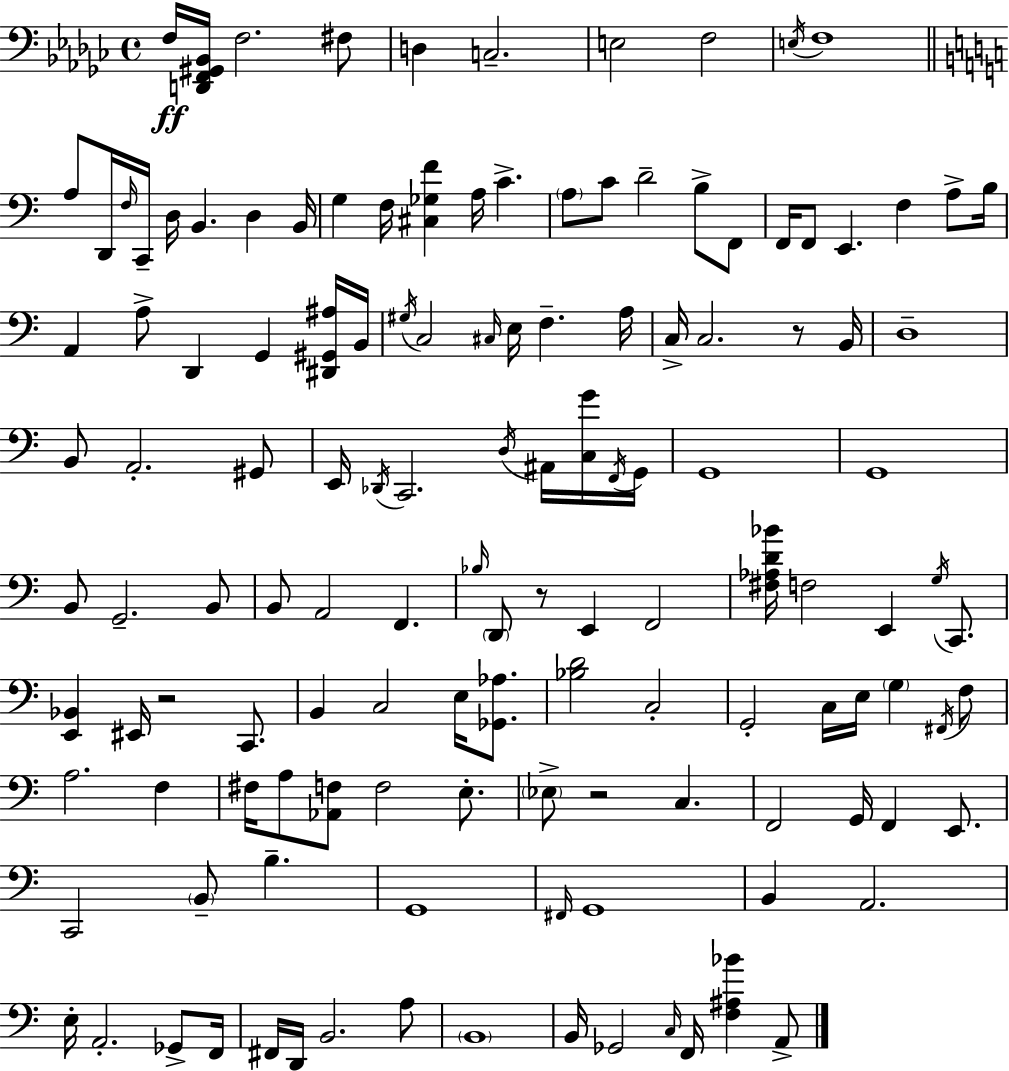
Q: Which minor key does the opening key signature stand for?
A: Eb minor